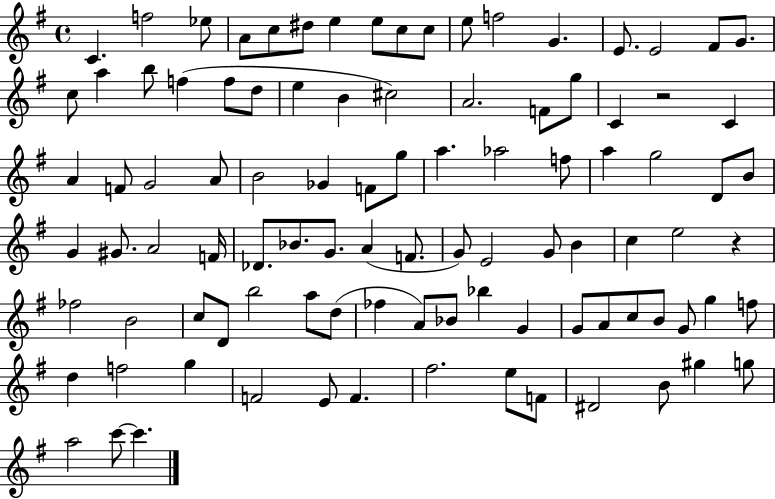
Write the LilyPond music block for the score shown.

{
  \clef treble
  \time 4/4
  \defaultTimeSignature
  \key g \major
  c'4. f''2 ees''8 | a'8 c''8 dis''8 e''4 e''8 c''8 c''8 | e''8 f''2 g'4. | e'8. e'2 fis'8 g'8. | \break c''8 a''4 b''8 f''4( f''8 d''8 | e''4 b'4 cis''2) | a'2. f'8 g''8 | c'4 r2 c'4 | \break a'4 f'8 g'2 a'8 | b'2 ges'4 f'8 g''8 | a''4. aes''2 f''8 | a''4 g''2 d'8 b'8 | \break g'4 gis'8. a'2 f'16 | des'8. bes'8. g'8. a'4( f'8. | g'8) e'2 g'8 b'4 | c''4 e''2 r4 | \break fes''2 b'2 | c''8 d'8 b''2 a''8 d''8( | fes''4 a'8) bes'8 bes''4 g'4 | g'8 a'8 c''8 b'8 g'8 g''4 f''8 | \break d''4 f''2 g''4 | f'2 e'8 f'4. | fis''2. e''8 f'8 | dis'2 b'8 gis''4 g''8 | \break a''2 c'''8~ c'''4. | \bar "|."
}